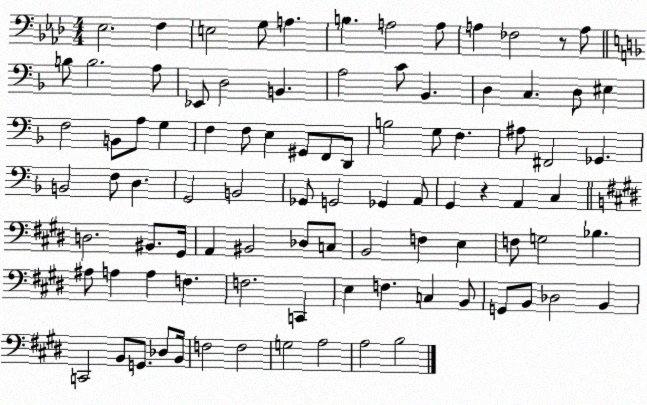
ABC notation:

X:1
T:
M:4/4
L:1/8
K:Ab clef=bass
E,6 F,2 | =E,4 G, =A,3 | =B,3 =A,4 =A, | =A,2 _F,4 z =A, ||
K:F clef=bass
=B, =B,6 A, | _E,, D,4 =B,,3 | A,4 C B,,3 | D,2 C,3 D, ^E,2 |
F,4 =B,, A, G,2 | F,2 F, E,2 ^G,, F,, D,, | =B,4 G, F,3 | ^A, ^F,,4 _G,,3 |
=B,,4 F, D,3 | G,,4 =B,,4 | _G,, =G,,4 _G,,2 A,, | G,,2 z2 A,,2 C,2 ||
K:E clef=bass
=D,6 ^B,,3/2 G,,/2 | A,,2 ^B,,4 _D, =C, | B,,4 =F,2 E,2 | =F, =G,4 _B,3 |
^A, =A,2 =A,2 =F,3 | =F,6 =C,,2 | E,2 =F,3 =C,2 B,, | =G,, B,, _D,4 B,,2 |
=C,,4 B,, =G,,3/2 _D, B,,/2 | =F,4 =F,4 | =G,4 A,4 | A,4 B,4 |]